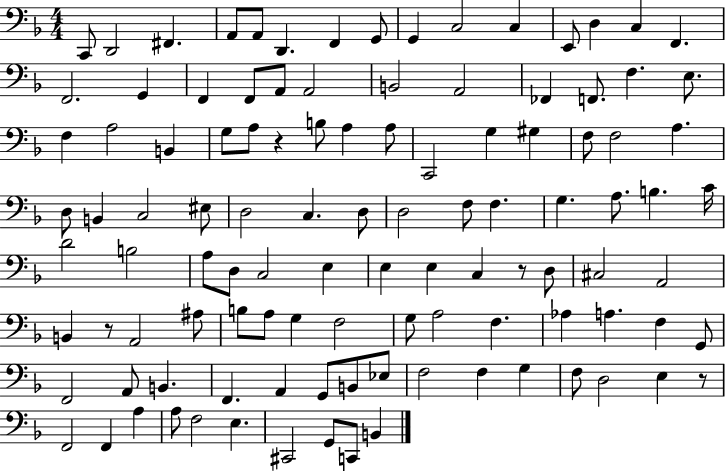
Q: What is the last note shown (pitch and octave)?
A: B2